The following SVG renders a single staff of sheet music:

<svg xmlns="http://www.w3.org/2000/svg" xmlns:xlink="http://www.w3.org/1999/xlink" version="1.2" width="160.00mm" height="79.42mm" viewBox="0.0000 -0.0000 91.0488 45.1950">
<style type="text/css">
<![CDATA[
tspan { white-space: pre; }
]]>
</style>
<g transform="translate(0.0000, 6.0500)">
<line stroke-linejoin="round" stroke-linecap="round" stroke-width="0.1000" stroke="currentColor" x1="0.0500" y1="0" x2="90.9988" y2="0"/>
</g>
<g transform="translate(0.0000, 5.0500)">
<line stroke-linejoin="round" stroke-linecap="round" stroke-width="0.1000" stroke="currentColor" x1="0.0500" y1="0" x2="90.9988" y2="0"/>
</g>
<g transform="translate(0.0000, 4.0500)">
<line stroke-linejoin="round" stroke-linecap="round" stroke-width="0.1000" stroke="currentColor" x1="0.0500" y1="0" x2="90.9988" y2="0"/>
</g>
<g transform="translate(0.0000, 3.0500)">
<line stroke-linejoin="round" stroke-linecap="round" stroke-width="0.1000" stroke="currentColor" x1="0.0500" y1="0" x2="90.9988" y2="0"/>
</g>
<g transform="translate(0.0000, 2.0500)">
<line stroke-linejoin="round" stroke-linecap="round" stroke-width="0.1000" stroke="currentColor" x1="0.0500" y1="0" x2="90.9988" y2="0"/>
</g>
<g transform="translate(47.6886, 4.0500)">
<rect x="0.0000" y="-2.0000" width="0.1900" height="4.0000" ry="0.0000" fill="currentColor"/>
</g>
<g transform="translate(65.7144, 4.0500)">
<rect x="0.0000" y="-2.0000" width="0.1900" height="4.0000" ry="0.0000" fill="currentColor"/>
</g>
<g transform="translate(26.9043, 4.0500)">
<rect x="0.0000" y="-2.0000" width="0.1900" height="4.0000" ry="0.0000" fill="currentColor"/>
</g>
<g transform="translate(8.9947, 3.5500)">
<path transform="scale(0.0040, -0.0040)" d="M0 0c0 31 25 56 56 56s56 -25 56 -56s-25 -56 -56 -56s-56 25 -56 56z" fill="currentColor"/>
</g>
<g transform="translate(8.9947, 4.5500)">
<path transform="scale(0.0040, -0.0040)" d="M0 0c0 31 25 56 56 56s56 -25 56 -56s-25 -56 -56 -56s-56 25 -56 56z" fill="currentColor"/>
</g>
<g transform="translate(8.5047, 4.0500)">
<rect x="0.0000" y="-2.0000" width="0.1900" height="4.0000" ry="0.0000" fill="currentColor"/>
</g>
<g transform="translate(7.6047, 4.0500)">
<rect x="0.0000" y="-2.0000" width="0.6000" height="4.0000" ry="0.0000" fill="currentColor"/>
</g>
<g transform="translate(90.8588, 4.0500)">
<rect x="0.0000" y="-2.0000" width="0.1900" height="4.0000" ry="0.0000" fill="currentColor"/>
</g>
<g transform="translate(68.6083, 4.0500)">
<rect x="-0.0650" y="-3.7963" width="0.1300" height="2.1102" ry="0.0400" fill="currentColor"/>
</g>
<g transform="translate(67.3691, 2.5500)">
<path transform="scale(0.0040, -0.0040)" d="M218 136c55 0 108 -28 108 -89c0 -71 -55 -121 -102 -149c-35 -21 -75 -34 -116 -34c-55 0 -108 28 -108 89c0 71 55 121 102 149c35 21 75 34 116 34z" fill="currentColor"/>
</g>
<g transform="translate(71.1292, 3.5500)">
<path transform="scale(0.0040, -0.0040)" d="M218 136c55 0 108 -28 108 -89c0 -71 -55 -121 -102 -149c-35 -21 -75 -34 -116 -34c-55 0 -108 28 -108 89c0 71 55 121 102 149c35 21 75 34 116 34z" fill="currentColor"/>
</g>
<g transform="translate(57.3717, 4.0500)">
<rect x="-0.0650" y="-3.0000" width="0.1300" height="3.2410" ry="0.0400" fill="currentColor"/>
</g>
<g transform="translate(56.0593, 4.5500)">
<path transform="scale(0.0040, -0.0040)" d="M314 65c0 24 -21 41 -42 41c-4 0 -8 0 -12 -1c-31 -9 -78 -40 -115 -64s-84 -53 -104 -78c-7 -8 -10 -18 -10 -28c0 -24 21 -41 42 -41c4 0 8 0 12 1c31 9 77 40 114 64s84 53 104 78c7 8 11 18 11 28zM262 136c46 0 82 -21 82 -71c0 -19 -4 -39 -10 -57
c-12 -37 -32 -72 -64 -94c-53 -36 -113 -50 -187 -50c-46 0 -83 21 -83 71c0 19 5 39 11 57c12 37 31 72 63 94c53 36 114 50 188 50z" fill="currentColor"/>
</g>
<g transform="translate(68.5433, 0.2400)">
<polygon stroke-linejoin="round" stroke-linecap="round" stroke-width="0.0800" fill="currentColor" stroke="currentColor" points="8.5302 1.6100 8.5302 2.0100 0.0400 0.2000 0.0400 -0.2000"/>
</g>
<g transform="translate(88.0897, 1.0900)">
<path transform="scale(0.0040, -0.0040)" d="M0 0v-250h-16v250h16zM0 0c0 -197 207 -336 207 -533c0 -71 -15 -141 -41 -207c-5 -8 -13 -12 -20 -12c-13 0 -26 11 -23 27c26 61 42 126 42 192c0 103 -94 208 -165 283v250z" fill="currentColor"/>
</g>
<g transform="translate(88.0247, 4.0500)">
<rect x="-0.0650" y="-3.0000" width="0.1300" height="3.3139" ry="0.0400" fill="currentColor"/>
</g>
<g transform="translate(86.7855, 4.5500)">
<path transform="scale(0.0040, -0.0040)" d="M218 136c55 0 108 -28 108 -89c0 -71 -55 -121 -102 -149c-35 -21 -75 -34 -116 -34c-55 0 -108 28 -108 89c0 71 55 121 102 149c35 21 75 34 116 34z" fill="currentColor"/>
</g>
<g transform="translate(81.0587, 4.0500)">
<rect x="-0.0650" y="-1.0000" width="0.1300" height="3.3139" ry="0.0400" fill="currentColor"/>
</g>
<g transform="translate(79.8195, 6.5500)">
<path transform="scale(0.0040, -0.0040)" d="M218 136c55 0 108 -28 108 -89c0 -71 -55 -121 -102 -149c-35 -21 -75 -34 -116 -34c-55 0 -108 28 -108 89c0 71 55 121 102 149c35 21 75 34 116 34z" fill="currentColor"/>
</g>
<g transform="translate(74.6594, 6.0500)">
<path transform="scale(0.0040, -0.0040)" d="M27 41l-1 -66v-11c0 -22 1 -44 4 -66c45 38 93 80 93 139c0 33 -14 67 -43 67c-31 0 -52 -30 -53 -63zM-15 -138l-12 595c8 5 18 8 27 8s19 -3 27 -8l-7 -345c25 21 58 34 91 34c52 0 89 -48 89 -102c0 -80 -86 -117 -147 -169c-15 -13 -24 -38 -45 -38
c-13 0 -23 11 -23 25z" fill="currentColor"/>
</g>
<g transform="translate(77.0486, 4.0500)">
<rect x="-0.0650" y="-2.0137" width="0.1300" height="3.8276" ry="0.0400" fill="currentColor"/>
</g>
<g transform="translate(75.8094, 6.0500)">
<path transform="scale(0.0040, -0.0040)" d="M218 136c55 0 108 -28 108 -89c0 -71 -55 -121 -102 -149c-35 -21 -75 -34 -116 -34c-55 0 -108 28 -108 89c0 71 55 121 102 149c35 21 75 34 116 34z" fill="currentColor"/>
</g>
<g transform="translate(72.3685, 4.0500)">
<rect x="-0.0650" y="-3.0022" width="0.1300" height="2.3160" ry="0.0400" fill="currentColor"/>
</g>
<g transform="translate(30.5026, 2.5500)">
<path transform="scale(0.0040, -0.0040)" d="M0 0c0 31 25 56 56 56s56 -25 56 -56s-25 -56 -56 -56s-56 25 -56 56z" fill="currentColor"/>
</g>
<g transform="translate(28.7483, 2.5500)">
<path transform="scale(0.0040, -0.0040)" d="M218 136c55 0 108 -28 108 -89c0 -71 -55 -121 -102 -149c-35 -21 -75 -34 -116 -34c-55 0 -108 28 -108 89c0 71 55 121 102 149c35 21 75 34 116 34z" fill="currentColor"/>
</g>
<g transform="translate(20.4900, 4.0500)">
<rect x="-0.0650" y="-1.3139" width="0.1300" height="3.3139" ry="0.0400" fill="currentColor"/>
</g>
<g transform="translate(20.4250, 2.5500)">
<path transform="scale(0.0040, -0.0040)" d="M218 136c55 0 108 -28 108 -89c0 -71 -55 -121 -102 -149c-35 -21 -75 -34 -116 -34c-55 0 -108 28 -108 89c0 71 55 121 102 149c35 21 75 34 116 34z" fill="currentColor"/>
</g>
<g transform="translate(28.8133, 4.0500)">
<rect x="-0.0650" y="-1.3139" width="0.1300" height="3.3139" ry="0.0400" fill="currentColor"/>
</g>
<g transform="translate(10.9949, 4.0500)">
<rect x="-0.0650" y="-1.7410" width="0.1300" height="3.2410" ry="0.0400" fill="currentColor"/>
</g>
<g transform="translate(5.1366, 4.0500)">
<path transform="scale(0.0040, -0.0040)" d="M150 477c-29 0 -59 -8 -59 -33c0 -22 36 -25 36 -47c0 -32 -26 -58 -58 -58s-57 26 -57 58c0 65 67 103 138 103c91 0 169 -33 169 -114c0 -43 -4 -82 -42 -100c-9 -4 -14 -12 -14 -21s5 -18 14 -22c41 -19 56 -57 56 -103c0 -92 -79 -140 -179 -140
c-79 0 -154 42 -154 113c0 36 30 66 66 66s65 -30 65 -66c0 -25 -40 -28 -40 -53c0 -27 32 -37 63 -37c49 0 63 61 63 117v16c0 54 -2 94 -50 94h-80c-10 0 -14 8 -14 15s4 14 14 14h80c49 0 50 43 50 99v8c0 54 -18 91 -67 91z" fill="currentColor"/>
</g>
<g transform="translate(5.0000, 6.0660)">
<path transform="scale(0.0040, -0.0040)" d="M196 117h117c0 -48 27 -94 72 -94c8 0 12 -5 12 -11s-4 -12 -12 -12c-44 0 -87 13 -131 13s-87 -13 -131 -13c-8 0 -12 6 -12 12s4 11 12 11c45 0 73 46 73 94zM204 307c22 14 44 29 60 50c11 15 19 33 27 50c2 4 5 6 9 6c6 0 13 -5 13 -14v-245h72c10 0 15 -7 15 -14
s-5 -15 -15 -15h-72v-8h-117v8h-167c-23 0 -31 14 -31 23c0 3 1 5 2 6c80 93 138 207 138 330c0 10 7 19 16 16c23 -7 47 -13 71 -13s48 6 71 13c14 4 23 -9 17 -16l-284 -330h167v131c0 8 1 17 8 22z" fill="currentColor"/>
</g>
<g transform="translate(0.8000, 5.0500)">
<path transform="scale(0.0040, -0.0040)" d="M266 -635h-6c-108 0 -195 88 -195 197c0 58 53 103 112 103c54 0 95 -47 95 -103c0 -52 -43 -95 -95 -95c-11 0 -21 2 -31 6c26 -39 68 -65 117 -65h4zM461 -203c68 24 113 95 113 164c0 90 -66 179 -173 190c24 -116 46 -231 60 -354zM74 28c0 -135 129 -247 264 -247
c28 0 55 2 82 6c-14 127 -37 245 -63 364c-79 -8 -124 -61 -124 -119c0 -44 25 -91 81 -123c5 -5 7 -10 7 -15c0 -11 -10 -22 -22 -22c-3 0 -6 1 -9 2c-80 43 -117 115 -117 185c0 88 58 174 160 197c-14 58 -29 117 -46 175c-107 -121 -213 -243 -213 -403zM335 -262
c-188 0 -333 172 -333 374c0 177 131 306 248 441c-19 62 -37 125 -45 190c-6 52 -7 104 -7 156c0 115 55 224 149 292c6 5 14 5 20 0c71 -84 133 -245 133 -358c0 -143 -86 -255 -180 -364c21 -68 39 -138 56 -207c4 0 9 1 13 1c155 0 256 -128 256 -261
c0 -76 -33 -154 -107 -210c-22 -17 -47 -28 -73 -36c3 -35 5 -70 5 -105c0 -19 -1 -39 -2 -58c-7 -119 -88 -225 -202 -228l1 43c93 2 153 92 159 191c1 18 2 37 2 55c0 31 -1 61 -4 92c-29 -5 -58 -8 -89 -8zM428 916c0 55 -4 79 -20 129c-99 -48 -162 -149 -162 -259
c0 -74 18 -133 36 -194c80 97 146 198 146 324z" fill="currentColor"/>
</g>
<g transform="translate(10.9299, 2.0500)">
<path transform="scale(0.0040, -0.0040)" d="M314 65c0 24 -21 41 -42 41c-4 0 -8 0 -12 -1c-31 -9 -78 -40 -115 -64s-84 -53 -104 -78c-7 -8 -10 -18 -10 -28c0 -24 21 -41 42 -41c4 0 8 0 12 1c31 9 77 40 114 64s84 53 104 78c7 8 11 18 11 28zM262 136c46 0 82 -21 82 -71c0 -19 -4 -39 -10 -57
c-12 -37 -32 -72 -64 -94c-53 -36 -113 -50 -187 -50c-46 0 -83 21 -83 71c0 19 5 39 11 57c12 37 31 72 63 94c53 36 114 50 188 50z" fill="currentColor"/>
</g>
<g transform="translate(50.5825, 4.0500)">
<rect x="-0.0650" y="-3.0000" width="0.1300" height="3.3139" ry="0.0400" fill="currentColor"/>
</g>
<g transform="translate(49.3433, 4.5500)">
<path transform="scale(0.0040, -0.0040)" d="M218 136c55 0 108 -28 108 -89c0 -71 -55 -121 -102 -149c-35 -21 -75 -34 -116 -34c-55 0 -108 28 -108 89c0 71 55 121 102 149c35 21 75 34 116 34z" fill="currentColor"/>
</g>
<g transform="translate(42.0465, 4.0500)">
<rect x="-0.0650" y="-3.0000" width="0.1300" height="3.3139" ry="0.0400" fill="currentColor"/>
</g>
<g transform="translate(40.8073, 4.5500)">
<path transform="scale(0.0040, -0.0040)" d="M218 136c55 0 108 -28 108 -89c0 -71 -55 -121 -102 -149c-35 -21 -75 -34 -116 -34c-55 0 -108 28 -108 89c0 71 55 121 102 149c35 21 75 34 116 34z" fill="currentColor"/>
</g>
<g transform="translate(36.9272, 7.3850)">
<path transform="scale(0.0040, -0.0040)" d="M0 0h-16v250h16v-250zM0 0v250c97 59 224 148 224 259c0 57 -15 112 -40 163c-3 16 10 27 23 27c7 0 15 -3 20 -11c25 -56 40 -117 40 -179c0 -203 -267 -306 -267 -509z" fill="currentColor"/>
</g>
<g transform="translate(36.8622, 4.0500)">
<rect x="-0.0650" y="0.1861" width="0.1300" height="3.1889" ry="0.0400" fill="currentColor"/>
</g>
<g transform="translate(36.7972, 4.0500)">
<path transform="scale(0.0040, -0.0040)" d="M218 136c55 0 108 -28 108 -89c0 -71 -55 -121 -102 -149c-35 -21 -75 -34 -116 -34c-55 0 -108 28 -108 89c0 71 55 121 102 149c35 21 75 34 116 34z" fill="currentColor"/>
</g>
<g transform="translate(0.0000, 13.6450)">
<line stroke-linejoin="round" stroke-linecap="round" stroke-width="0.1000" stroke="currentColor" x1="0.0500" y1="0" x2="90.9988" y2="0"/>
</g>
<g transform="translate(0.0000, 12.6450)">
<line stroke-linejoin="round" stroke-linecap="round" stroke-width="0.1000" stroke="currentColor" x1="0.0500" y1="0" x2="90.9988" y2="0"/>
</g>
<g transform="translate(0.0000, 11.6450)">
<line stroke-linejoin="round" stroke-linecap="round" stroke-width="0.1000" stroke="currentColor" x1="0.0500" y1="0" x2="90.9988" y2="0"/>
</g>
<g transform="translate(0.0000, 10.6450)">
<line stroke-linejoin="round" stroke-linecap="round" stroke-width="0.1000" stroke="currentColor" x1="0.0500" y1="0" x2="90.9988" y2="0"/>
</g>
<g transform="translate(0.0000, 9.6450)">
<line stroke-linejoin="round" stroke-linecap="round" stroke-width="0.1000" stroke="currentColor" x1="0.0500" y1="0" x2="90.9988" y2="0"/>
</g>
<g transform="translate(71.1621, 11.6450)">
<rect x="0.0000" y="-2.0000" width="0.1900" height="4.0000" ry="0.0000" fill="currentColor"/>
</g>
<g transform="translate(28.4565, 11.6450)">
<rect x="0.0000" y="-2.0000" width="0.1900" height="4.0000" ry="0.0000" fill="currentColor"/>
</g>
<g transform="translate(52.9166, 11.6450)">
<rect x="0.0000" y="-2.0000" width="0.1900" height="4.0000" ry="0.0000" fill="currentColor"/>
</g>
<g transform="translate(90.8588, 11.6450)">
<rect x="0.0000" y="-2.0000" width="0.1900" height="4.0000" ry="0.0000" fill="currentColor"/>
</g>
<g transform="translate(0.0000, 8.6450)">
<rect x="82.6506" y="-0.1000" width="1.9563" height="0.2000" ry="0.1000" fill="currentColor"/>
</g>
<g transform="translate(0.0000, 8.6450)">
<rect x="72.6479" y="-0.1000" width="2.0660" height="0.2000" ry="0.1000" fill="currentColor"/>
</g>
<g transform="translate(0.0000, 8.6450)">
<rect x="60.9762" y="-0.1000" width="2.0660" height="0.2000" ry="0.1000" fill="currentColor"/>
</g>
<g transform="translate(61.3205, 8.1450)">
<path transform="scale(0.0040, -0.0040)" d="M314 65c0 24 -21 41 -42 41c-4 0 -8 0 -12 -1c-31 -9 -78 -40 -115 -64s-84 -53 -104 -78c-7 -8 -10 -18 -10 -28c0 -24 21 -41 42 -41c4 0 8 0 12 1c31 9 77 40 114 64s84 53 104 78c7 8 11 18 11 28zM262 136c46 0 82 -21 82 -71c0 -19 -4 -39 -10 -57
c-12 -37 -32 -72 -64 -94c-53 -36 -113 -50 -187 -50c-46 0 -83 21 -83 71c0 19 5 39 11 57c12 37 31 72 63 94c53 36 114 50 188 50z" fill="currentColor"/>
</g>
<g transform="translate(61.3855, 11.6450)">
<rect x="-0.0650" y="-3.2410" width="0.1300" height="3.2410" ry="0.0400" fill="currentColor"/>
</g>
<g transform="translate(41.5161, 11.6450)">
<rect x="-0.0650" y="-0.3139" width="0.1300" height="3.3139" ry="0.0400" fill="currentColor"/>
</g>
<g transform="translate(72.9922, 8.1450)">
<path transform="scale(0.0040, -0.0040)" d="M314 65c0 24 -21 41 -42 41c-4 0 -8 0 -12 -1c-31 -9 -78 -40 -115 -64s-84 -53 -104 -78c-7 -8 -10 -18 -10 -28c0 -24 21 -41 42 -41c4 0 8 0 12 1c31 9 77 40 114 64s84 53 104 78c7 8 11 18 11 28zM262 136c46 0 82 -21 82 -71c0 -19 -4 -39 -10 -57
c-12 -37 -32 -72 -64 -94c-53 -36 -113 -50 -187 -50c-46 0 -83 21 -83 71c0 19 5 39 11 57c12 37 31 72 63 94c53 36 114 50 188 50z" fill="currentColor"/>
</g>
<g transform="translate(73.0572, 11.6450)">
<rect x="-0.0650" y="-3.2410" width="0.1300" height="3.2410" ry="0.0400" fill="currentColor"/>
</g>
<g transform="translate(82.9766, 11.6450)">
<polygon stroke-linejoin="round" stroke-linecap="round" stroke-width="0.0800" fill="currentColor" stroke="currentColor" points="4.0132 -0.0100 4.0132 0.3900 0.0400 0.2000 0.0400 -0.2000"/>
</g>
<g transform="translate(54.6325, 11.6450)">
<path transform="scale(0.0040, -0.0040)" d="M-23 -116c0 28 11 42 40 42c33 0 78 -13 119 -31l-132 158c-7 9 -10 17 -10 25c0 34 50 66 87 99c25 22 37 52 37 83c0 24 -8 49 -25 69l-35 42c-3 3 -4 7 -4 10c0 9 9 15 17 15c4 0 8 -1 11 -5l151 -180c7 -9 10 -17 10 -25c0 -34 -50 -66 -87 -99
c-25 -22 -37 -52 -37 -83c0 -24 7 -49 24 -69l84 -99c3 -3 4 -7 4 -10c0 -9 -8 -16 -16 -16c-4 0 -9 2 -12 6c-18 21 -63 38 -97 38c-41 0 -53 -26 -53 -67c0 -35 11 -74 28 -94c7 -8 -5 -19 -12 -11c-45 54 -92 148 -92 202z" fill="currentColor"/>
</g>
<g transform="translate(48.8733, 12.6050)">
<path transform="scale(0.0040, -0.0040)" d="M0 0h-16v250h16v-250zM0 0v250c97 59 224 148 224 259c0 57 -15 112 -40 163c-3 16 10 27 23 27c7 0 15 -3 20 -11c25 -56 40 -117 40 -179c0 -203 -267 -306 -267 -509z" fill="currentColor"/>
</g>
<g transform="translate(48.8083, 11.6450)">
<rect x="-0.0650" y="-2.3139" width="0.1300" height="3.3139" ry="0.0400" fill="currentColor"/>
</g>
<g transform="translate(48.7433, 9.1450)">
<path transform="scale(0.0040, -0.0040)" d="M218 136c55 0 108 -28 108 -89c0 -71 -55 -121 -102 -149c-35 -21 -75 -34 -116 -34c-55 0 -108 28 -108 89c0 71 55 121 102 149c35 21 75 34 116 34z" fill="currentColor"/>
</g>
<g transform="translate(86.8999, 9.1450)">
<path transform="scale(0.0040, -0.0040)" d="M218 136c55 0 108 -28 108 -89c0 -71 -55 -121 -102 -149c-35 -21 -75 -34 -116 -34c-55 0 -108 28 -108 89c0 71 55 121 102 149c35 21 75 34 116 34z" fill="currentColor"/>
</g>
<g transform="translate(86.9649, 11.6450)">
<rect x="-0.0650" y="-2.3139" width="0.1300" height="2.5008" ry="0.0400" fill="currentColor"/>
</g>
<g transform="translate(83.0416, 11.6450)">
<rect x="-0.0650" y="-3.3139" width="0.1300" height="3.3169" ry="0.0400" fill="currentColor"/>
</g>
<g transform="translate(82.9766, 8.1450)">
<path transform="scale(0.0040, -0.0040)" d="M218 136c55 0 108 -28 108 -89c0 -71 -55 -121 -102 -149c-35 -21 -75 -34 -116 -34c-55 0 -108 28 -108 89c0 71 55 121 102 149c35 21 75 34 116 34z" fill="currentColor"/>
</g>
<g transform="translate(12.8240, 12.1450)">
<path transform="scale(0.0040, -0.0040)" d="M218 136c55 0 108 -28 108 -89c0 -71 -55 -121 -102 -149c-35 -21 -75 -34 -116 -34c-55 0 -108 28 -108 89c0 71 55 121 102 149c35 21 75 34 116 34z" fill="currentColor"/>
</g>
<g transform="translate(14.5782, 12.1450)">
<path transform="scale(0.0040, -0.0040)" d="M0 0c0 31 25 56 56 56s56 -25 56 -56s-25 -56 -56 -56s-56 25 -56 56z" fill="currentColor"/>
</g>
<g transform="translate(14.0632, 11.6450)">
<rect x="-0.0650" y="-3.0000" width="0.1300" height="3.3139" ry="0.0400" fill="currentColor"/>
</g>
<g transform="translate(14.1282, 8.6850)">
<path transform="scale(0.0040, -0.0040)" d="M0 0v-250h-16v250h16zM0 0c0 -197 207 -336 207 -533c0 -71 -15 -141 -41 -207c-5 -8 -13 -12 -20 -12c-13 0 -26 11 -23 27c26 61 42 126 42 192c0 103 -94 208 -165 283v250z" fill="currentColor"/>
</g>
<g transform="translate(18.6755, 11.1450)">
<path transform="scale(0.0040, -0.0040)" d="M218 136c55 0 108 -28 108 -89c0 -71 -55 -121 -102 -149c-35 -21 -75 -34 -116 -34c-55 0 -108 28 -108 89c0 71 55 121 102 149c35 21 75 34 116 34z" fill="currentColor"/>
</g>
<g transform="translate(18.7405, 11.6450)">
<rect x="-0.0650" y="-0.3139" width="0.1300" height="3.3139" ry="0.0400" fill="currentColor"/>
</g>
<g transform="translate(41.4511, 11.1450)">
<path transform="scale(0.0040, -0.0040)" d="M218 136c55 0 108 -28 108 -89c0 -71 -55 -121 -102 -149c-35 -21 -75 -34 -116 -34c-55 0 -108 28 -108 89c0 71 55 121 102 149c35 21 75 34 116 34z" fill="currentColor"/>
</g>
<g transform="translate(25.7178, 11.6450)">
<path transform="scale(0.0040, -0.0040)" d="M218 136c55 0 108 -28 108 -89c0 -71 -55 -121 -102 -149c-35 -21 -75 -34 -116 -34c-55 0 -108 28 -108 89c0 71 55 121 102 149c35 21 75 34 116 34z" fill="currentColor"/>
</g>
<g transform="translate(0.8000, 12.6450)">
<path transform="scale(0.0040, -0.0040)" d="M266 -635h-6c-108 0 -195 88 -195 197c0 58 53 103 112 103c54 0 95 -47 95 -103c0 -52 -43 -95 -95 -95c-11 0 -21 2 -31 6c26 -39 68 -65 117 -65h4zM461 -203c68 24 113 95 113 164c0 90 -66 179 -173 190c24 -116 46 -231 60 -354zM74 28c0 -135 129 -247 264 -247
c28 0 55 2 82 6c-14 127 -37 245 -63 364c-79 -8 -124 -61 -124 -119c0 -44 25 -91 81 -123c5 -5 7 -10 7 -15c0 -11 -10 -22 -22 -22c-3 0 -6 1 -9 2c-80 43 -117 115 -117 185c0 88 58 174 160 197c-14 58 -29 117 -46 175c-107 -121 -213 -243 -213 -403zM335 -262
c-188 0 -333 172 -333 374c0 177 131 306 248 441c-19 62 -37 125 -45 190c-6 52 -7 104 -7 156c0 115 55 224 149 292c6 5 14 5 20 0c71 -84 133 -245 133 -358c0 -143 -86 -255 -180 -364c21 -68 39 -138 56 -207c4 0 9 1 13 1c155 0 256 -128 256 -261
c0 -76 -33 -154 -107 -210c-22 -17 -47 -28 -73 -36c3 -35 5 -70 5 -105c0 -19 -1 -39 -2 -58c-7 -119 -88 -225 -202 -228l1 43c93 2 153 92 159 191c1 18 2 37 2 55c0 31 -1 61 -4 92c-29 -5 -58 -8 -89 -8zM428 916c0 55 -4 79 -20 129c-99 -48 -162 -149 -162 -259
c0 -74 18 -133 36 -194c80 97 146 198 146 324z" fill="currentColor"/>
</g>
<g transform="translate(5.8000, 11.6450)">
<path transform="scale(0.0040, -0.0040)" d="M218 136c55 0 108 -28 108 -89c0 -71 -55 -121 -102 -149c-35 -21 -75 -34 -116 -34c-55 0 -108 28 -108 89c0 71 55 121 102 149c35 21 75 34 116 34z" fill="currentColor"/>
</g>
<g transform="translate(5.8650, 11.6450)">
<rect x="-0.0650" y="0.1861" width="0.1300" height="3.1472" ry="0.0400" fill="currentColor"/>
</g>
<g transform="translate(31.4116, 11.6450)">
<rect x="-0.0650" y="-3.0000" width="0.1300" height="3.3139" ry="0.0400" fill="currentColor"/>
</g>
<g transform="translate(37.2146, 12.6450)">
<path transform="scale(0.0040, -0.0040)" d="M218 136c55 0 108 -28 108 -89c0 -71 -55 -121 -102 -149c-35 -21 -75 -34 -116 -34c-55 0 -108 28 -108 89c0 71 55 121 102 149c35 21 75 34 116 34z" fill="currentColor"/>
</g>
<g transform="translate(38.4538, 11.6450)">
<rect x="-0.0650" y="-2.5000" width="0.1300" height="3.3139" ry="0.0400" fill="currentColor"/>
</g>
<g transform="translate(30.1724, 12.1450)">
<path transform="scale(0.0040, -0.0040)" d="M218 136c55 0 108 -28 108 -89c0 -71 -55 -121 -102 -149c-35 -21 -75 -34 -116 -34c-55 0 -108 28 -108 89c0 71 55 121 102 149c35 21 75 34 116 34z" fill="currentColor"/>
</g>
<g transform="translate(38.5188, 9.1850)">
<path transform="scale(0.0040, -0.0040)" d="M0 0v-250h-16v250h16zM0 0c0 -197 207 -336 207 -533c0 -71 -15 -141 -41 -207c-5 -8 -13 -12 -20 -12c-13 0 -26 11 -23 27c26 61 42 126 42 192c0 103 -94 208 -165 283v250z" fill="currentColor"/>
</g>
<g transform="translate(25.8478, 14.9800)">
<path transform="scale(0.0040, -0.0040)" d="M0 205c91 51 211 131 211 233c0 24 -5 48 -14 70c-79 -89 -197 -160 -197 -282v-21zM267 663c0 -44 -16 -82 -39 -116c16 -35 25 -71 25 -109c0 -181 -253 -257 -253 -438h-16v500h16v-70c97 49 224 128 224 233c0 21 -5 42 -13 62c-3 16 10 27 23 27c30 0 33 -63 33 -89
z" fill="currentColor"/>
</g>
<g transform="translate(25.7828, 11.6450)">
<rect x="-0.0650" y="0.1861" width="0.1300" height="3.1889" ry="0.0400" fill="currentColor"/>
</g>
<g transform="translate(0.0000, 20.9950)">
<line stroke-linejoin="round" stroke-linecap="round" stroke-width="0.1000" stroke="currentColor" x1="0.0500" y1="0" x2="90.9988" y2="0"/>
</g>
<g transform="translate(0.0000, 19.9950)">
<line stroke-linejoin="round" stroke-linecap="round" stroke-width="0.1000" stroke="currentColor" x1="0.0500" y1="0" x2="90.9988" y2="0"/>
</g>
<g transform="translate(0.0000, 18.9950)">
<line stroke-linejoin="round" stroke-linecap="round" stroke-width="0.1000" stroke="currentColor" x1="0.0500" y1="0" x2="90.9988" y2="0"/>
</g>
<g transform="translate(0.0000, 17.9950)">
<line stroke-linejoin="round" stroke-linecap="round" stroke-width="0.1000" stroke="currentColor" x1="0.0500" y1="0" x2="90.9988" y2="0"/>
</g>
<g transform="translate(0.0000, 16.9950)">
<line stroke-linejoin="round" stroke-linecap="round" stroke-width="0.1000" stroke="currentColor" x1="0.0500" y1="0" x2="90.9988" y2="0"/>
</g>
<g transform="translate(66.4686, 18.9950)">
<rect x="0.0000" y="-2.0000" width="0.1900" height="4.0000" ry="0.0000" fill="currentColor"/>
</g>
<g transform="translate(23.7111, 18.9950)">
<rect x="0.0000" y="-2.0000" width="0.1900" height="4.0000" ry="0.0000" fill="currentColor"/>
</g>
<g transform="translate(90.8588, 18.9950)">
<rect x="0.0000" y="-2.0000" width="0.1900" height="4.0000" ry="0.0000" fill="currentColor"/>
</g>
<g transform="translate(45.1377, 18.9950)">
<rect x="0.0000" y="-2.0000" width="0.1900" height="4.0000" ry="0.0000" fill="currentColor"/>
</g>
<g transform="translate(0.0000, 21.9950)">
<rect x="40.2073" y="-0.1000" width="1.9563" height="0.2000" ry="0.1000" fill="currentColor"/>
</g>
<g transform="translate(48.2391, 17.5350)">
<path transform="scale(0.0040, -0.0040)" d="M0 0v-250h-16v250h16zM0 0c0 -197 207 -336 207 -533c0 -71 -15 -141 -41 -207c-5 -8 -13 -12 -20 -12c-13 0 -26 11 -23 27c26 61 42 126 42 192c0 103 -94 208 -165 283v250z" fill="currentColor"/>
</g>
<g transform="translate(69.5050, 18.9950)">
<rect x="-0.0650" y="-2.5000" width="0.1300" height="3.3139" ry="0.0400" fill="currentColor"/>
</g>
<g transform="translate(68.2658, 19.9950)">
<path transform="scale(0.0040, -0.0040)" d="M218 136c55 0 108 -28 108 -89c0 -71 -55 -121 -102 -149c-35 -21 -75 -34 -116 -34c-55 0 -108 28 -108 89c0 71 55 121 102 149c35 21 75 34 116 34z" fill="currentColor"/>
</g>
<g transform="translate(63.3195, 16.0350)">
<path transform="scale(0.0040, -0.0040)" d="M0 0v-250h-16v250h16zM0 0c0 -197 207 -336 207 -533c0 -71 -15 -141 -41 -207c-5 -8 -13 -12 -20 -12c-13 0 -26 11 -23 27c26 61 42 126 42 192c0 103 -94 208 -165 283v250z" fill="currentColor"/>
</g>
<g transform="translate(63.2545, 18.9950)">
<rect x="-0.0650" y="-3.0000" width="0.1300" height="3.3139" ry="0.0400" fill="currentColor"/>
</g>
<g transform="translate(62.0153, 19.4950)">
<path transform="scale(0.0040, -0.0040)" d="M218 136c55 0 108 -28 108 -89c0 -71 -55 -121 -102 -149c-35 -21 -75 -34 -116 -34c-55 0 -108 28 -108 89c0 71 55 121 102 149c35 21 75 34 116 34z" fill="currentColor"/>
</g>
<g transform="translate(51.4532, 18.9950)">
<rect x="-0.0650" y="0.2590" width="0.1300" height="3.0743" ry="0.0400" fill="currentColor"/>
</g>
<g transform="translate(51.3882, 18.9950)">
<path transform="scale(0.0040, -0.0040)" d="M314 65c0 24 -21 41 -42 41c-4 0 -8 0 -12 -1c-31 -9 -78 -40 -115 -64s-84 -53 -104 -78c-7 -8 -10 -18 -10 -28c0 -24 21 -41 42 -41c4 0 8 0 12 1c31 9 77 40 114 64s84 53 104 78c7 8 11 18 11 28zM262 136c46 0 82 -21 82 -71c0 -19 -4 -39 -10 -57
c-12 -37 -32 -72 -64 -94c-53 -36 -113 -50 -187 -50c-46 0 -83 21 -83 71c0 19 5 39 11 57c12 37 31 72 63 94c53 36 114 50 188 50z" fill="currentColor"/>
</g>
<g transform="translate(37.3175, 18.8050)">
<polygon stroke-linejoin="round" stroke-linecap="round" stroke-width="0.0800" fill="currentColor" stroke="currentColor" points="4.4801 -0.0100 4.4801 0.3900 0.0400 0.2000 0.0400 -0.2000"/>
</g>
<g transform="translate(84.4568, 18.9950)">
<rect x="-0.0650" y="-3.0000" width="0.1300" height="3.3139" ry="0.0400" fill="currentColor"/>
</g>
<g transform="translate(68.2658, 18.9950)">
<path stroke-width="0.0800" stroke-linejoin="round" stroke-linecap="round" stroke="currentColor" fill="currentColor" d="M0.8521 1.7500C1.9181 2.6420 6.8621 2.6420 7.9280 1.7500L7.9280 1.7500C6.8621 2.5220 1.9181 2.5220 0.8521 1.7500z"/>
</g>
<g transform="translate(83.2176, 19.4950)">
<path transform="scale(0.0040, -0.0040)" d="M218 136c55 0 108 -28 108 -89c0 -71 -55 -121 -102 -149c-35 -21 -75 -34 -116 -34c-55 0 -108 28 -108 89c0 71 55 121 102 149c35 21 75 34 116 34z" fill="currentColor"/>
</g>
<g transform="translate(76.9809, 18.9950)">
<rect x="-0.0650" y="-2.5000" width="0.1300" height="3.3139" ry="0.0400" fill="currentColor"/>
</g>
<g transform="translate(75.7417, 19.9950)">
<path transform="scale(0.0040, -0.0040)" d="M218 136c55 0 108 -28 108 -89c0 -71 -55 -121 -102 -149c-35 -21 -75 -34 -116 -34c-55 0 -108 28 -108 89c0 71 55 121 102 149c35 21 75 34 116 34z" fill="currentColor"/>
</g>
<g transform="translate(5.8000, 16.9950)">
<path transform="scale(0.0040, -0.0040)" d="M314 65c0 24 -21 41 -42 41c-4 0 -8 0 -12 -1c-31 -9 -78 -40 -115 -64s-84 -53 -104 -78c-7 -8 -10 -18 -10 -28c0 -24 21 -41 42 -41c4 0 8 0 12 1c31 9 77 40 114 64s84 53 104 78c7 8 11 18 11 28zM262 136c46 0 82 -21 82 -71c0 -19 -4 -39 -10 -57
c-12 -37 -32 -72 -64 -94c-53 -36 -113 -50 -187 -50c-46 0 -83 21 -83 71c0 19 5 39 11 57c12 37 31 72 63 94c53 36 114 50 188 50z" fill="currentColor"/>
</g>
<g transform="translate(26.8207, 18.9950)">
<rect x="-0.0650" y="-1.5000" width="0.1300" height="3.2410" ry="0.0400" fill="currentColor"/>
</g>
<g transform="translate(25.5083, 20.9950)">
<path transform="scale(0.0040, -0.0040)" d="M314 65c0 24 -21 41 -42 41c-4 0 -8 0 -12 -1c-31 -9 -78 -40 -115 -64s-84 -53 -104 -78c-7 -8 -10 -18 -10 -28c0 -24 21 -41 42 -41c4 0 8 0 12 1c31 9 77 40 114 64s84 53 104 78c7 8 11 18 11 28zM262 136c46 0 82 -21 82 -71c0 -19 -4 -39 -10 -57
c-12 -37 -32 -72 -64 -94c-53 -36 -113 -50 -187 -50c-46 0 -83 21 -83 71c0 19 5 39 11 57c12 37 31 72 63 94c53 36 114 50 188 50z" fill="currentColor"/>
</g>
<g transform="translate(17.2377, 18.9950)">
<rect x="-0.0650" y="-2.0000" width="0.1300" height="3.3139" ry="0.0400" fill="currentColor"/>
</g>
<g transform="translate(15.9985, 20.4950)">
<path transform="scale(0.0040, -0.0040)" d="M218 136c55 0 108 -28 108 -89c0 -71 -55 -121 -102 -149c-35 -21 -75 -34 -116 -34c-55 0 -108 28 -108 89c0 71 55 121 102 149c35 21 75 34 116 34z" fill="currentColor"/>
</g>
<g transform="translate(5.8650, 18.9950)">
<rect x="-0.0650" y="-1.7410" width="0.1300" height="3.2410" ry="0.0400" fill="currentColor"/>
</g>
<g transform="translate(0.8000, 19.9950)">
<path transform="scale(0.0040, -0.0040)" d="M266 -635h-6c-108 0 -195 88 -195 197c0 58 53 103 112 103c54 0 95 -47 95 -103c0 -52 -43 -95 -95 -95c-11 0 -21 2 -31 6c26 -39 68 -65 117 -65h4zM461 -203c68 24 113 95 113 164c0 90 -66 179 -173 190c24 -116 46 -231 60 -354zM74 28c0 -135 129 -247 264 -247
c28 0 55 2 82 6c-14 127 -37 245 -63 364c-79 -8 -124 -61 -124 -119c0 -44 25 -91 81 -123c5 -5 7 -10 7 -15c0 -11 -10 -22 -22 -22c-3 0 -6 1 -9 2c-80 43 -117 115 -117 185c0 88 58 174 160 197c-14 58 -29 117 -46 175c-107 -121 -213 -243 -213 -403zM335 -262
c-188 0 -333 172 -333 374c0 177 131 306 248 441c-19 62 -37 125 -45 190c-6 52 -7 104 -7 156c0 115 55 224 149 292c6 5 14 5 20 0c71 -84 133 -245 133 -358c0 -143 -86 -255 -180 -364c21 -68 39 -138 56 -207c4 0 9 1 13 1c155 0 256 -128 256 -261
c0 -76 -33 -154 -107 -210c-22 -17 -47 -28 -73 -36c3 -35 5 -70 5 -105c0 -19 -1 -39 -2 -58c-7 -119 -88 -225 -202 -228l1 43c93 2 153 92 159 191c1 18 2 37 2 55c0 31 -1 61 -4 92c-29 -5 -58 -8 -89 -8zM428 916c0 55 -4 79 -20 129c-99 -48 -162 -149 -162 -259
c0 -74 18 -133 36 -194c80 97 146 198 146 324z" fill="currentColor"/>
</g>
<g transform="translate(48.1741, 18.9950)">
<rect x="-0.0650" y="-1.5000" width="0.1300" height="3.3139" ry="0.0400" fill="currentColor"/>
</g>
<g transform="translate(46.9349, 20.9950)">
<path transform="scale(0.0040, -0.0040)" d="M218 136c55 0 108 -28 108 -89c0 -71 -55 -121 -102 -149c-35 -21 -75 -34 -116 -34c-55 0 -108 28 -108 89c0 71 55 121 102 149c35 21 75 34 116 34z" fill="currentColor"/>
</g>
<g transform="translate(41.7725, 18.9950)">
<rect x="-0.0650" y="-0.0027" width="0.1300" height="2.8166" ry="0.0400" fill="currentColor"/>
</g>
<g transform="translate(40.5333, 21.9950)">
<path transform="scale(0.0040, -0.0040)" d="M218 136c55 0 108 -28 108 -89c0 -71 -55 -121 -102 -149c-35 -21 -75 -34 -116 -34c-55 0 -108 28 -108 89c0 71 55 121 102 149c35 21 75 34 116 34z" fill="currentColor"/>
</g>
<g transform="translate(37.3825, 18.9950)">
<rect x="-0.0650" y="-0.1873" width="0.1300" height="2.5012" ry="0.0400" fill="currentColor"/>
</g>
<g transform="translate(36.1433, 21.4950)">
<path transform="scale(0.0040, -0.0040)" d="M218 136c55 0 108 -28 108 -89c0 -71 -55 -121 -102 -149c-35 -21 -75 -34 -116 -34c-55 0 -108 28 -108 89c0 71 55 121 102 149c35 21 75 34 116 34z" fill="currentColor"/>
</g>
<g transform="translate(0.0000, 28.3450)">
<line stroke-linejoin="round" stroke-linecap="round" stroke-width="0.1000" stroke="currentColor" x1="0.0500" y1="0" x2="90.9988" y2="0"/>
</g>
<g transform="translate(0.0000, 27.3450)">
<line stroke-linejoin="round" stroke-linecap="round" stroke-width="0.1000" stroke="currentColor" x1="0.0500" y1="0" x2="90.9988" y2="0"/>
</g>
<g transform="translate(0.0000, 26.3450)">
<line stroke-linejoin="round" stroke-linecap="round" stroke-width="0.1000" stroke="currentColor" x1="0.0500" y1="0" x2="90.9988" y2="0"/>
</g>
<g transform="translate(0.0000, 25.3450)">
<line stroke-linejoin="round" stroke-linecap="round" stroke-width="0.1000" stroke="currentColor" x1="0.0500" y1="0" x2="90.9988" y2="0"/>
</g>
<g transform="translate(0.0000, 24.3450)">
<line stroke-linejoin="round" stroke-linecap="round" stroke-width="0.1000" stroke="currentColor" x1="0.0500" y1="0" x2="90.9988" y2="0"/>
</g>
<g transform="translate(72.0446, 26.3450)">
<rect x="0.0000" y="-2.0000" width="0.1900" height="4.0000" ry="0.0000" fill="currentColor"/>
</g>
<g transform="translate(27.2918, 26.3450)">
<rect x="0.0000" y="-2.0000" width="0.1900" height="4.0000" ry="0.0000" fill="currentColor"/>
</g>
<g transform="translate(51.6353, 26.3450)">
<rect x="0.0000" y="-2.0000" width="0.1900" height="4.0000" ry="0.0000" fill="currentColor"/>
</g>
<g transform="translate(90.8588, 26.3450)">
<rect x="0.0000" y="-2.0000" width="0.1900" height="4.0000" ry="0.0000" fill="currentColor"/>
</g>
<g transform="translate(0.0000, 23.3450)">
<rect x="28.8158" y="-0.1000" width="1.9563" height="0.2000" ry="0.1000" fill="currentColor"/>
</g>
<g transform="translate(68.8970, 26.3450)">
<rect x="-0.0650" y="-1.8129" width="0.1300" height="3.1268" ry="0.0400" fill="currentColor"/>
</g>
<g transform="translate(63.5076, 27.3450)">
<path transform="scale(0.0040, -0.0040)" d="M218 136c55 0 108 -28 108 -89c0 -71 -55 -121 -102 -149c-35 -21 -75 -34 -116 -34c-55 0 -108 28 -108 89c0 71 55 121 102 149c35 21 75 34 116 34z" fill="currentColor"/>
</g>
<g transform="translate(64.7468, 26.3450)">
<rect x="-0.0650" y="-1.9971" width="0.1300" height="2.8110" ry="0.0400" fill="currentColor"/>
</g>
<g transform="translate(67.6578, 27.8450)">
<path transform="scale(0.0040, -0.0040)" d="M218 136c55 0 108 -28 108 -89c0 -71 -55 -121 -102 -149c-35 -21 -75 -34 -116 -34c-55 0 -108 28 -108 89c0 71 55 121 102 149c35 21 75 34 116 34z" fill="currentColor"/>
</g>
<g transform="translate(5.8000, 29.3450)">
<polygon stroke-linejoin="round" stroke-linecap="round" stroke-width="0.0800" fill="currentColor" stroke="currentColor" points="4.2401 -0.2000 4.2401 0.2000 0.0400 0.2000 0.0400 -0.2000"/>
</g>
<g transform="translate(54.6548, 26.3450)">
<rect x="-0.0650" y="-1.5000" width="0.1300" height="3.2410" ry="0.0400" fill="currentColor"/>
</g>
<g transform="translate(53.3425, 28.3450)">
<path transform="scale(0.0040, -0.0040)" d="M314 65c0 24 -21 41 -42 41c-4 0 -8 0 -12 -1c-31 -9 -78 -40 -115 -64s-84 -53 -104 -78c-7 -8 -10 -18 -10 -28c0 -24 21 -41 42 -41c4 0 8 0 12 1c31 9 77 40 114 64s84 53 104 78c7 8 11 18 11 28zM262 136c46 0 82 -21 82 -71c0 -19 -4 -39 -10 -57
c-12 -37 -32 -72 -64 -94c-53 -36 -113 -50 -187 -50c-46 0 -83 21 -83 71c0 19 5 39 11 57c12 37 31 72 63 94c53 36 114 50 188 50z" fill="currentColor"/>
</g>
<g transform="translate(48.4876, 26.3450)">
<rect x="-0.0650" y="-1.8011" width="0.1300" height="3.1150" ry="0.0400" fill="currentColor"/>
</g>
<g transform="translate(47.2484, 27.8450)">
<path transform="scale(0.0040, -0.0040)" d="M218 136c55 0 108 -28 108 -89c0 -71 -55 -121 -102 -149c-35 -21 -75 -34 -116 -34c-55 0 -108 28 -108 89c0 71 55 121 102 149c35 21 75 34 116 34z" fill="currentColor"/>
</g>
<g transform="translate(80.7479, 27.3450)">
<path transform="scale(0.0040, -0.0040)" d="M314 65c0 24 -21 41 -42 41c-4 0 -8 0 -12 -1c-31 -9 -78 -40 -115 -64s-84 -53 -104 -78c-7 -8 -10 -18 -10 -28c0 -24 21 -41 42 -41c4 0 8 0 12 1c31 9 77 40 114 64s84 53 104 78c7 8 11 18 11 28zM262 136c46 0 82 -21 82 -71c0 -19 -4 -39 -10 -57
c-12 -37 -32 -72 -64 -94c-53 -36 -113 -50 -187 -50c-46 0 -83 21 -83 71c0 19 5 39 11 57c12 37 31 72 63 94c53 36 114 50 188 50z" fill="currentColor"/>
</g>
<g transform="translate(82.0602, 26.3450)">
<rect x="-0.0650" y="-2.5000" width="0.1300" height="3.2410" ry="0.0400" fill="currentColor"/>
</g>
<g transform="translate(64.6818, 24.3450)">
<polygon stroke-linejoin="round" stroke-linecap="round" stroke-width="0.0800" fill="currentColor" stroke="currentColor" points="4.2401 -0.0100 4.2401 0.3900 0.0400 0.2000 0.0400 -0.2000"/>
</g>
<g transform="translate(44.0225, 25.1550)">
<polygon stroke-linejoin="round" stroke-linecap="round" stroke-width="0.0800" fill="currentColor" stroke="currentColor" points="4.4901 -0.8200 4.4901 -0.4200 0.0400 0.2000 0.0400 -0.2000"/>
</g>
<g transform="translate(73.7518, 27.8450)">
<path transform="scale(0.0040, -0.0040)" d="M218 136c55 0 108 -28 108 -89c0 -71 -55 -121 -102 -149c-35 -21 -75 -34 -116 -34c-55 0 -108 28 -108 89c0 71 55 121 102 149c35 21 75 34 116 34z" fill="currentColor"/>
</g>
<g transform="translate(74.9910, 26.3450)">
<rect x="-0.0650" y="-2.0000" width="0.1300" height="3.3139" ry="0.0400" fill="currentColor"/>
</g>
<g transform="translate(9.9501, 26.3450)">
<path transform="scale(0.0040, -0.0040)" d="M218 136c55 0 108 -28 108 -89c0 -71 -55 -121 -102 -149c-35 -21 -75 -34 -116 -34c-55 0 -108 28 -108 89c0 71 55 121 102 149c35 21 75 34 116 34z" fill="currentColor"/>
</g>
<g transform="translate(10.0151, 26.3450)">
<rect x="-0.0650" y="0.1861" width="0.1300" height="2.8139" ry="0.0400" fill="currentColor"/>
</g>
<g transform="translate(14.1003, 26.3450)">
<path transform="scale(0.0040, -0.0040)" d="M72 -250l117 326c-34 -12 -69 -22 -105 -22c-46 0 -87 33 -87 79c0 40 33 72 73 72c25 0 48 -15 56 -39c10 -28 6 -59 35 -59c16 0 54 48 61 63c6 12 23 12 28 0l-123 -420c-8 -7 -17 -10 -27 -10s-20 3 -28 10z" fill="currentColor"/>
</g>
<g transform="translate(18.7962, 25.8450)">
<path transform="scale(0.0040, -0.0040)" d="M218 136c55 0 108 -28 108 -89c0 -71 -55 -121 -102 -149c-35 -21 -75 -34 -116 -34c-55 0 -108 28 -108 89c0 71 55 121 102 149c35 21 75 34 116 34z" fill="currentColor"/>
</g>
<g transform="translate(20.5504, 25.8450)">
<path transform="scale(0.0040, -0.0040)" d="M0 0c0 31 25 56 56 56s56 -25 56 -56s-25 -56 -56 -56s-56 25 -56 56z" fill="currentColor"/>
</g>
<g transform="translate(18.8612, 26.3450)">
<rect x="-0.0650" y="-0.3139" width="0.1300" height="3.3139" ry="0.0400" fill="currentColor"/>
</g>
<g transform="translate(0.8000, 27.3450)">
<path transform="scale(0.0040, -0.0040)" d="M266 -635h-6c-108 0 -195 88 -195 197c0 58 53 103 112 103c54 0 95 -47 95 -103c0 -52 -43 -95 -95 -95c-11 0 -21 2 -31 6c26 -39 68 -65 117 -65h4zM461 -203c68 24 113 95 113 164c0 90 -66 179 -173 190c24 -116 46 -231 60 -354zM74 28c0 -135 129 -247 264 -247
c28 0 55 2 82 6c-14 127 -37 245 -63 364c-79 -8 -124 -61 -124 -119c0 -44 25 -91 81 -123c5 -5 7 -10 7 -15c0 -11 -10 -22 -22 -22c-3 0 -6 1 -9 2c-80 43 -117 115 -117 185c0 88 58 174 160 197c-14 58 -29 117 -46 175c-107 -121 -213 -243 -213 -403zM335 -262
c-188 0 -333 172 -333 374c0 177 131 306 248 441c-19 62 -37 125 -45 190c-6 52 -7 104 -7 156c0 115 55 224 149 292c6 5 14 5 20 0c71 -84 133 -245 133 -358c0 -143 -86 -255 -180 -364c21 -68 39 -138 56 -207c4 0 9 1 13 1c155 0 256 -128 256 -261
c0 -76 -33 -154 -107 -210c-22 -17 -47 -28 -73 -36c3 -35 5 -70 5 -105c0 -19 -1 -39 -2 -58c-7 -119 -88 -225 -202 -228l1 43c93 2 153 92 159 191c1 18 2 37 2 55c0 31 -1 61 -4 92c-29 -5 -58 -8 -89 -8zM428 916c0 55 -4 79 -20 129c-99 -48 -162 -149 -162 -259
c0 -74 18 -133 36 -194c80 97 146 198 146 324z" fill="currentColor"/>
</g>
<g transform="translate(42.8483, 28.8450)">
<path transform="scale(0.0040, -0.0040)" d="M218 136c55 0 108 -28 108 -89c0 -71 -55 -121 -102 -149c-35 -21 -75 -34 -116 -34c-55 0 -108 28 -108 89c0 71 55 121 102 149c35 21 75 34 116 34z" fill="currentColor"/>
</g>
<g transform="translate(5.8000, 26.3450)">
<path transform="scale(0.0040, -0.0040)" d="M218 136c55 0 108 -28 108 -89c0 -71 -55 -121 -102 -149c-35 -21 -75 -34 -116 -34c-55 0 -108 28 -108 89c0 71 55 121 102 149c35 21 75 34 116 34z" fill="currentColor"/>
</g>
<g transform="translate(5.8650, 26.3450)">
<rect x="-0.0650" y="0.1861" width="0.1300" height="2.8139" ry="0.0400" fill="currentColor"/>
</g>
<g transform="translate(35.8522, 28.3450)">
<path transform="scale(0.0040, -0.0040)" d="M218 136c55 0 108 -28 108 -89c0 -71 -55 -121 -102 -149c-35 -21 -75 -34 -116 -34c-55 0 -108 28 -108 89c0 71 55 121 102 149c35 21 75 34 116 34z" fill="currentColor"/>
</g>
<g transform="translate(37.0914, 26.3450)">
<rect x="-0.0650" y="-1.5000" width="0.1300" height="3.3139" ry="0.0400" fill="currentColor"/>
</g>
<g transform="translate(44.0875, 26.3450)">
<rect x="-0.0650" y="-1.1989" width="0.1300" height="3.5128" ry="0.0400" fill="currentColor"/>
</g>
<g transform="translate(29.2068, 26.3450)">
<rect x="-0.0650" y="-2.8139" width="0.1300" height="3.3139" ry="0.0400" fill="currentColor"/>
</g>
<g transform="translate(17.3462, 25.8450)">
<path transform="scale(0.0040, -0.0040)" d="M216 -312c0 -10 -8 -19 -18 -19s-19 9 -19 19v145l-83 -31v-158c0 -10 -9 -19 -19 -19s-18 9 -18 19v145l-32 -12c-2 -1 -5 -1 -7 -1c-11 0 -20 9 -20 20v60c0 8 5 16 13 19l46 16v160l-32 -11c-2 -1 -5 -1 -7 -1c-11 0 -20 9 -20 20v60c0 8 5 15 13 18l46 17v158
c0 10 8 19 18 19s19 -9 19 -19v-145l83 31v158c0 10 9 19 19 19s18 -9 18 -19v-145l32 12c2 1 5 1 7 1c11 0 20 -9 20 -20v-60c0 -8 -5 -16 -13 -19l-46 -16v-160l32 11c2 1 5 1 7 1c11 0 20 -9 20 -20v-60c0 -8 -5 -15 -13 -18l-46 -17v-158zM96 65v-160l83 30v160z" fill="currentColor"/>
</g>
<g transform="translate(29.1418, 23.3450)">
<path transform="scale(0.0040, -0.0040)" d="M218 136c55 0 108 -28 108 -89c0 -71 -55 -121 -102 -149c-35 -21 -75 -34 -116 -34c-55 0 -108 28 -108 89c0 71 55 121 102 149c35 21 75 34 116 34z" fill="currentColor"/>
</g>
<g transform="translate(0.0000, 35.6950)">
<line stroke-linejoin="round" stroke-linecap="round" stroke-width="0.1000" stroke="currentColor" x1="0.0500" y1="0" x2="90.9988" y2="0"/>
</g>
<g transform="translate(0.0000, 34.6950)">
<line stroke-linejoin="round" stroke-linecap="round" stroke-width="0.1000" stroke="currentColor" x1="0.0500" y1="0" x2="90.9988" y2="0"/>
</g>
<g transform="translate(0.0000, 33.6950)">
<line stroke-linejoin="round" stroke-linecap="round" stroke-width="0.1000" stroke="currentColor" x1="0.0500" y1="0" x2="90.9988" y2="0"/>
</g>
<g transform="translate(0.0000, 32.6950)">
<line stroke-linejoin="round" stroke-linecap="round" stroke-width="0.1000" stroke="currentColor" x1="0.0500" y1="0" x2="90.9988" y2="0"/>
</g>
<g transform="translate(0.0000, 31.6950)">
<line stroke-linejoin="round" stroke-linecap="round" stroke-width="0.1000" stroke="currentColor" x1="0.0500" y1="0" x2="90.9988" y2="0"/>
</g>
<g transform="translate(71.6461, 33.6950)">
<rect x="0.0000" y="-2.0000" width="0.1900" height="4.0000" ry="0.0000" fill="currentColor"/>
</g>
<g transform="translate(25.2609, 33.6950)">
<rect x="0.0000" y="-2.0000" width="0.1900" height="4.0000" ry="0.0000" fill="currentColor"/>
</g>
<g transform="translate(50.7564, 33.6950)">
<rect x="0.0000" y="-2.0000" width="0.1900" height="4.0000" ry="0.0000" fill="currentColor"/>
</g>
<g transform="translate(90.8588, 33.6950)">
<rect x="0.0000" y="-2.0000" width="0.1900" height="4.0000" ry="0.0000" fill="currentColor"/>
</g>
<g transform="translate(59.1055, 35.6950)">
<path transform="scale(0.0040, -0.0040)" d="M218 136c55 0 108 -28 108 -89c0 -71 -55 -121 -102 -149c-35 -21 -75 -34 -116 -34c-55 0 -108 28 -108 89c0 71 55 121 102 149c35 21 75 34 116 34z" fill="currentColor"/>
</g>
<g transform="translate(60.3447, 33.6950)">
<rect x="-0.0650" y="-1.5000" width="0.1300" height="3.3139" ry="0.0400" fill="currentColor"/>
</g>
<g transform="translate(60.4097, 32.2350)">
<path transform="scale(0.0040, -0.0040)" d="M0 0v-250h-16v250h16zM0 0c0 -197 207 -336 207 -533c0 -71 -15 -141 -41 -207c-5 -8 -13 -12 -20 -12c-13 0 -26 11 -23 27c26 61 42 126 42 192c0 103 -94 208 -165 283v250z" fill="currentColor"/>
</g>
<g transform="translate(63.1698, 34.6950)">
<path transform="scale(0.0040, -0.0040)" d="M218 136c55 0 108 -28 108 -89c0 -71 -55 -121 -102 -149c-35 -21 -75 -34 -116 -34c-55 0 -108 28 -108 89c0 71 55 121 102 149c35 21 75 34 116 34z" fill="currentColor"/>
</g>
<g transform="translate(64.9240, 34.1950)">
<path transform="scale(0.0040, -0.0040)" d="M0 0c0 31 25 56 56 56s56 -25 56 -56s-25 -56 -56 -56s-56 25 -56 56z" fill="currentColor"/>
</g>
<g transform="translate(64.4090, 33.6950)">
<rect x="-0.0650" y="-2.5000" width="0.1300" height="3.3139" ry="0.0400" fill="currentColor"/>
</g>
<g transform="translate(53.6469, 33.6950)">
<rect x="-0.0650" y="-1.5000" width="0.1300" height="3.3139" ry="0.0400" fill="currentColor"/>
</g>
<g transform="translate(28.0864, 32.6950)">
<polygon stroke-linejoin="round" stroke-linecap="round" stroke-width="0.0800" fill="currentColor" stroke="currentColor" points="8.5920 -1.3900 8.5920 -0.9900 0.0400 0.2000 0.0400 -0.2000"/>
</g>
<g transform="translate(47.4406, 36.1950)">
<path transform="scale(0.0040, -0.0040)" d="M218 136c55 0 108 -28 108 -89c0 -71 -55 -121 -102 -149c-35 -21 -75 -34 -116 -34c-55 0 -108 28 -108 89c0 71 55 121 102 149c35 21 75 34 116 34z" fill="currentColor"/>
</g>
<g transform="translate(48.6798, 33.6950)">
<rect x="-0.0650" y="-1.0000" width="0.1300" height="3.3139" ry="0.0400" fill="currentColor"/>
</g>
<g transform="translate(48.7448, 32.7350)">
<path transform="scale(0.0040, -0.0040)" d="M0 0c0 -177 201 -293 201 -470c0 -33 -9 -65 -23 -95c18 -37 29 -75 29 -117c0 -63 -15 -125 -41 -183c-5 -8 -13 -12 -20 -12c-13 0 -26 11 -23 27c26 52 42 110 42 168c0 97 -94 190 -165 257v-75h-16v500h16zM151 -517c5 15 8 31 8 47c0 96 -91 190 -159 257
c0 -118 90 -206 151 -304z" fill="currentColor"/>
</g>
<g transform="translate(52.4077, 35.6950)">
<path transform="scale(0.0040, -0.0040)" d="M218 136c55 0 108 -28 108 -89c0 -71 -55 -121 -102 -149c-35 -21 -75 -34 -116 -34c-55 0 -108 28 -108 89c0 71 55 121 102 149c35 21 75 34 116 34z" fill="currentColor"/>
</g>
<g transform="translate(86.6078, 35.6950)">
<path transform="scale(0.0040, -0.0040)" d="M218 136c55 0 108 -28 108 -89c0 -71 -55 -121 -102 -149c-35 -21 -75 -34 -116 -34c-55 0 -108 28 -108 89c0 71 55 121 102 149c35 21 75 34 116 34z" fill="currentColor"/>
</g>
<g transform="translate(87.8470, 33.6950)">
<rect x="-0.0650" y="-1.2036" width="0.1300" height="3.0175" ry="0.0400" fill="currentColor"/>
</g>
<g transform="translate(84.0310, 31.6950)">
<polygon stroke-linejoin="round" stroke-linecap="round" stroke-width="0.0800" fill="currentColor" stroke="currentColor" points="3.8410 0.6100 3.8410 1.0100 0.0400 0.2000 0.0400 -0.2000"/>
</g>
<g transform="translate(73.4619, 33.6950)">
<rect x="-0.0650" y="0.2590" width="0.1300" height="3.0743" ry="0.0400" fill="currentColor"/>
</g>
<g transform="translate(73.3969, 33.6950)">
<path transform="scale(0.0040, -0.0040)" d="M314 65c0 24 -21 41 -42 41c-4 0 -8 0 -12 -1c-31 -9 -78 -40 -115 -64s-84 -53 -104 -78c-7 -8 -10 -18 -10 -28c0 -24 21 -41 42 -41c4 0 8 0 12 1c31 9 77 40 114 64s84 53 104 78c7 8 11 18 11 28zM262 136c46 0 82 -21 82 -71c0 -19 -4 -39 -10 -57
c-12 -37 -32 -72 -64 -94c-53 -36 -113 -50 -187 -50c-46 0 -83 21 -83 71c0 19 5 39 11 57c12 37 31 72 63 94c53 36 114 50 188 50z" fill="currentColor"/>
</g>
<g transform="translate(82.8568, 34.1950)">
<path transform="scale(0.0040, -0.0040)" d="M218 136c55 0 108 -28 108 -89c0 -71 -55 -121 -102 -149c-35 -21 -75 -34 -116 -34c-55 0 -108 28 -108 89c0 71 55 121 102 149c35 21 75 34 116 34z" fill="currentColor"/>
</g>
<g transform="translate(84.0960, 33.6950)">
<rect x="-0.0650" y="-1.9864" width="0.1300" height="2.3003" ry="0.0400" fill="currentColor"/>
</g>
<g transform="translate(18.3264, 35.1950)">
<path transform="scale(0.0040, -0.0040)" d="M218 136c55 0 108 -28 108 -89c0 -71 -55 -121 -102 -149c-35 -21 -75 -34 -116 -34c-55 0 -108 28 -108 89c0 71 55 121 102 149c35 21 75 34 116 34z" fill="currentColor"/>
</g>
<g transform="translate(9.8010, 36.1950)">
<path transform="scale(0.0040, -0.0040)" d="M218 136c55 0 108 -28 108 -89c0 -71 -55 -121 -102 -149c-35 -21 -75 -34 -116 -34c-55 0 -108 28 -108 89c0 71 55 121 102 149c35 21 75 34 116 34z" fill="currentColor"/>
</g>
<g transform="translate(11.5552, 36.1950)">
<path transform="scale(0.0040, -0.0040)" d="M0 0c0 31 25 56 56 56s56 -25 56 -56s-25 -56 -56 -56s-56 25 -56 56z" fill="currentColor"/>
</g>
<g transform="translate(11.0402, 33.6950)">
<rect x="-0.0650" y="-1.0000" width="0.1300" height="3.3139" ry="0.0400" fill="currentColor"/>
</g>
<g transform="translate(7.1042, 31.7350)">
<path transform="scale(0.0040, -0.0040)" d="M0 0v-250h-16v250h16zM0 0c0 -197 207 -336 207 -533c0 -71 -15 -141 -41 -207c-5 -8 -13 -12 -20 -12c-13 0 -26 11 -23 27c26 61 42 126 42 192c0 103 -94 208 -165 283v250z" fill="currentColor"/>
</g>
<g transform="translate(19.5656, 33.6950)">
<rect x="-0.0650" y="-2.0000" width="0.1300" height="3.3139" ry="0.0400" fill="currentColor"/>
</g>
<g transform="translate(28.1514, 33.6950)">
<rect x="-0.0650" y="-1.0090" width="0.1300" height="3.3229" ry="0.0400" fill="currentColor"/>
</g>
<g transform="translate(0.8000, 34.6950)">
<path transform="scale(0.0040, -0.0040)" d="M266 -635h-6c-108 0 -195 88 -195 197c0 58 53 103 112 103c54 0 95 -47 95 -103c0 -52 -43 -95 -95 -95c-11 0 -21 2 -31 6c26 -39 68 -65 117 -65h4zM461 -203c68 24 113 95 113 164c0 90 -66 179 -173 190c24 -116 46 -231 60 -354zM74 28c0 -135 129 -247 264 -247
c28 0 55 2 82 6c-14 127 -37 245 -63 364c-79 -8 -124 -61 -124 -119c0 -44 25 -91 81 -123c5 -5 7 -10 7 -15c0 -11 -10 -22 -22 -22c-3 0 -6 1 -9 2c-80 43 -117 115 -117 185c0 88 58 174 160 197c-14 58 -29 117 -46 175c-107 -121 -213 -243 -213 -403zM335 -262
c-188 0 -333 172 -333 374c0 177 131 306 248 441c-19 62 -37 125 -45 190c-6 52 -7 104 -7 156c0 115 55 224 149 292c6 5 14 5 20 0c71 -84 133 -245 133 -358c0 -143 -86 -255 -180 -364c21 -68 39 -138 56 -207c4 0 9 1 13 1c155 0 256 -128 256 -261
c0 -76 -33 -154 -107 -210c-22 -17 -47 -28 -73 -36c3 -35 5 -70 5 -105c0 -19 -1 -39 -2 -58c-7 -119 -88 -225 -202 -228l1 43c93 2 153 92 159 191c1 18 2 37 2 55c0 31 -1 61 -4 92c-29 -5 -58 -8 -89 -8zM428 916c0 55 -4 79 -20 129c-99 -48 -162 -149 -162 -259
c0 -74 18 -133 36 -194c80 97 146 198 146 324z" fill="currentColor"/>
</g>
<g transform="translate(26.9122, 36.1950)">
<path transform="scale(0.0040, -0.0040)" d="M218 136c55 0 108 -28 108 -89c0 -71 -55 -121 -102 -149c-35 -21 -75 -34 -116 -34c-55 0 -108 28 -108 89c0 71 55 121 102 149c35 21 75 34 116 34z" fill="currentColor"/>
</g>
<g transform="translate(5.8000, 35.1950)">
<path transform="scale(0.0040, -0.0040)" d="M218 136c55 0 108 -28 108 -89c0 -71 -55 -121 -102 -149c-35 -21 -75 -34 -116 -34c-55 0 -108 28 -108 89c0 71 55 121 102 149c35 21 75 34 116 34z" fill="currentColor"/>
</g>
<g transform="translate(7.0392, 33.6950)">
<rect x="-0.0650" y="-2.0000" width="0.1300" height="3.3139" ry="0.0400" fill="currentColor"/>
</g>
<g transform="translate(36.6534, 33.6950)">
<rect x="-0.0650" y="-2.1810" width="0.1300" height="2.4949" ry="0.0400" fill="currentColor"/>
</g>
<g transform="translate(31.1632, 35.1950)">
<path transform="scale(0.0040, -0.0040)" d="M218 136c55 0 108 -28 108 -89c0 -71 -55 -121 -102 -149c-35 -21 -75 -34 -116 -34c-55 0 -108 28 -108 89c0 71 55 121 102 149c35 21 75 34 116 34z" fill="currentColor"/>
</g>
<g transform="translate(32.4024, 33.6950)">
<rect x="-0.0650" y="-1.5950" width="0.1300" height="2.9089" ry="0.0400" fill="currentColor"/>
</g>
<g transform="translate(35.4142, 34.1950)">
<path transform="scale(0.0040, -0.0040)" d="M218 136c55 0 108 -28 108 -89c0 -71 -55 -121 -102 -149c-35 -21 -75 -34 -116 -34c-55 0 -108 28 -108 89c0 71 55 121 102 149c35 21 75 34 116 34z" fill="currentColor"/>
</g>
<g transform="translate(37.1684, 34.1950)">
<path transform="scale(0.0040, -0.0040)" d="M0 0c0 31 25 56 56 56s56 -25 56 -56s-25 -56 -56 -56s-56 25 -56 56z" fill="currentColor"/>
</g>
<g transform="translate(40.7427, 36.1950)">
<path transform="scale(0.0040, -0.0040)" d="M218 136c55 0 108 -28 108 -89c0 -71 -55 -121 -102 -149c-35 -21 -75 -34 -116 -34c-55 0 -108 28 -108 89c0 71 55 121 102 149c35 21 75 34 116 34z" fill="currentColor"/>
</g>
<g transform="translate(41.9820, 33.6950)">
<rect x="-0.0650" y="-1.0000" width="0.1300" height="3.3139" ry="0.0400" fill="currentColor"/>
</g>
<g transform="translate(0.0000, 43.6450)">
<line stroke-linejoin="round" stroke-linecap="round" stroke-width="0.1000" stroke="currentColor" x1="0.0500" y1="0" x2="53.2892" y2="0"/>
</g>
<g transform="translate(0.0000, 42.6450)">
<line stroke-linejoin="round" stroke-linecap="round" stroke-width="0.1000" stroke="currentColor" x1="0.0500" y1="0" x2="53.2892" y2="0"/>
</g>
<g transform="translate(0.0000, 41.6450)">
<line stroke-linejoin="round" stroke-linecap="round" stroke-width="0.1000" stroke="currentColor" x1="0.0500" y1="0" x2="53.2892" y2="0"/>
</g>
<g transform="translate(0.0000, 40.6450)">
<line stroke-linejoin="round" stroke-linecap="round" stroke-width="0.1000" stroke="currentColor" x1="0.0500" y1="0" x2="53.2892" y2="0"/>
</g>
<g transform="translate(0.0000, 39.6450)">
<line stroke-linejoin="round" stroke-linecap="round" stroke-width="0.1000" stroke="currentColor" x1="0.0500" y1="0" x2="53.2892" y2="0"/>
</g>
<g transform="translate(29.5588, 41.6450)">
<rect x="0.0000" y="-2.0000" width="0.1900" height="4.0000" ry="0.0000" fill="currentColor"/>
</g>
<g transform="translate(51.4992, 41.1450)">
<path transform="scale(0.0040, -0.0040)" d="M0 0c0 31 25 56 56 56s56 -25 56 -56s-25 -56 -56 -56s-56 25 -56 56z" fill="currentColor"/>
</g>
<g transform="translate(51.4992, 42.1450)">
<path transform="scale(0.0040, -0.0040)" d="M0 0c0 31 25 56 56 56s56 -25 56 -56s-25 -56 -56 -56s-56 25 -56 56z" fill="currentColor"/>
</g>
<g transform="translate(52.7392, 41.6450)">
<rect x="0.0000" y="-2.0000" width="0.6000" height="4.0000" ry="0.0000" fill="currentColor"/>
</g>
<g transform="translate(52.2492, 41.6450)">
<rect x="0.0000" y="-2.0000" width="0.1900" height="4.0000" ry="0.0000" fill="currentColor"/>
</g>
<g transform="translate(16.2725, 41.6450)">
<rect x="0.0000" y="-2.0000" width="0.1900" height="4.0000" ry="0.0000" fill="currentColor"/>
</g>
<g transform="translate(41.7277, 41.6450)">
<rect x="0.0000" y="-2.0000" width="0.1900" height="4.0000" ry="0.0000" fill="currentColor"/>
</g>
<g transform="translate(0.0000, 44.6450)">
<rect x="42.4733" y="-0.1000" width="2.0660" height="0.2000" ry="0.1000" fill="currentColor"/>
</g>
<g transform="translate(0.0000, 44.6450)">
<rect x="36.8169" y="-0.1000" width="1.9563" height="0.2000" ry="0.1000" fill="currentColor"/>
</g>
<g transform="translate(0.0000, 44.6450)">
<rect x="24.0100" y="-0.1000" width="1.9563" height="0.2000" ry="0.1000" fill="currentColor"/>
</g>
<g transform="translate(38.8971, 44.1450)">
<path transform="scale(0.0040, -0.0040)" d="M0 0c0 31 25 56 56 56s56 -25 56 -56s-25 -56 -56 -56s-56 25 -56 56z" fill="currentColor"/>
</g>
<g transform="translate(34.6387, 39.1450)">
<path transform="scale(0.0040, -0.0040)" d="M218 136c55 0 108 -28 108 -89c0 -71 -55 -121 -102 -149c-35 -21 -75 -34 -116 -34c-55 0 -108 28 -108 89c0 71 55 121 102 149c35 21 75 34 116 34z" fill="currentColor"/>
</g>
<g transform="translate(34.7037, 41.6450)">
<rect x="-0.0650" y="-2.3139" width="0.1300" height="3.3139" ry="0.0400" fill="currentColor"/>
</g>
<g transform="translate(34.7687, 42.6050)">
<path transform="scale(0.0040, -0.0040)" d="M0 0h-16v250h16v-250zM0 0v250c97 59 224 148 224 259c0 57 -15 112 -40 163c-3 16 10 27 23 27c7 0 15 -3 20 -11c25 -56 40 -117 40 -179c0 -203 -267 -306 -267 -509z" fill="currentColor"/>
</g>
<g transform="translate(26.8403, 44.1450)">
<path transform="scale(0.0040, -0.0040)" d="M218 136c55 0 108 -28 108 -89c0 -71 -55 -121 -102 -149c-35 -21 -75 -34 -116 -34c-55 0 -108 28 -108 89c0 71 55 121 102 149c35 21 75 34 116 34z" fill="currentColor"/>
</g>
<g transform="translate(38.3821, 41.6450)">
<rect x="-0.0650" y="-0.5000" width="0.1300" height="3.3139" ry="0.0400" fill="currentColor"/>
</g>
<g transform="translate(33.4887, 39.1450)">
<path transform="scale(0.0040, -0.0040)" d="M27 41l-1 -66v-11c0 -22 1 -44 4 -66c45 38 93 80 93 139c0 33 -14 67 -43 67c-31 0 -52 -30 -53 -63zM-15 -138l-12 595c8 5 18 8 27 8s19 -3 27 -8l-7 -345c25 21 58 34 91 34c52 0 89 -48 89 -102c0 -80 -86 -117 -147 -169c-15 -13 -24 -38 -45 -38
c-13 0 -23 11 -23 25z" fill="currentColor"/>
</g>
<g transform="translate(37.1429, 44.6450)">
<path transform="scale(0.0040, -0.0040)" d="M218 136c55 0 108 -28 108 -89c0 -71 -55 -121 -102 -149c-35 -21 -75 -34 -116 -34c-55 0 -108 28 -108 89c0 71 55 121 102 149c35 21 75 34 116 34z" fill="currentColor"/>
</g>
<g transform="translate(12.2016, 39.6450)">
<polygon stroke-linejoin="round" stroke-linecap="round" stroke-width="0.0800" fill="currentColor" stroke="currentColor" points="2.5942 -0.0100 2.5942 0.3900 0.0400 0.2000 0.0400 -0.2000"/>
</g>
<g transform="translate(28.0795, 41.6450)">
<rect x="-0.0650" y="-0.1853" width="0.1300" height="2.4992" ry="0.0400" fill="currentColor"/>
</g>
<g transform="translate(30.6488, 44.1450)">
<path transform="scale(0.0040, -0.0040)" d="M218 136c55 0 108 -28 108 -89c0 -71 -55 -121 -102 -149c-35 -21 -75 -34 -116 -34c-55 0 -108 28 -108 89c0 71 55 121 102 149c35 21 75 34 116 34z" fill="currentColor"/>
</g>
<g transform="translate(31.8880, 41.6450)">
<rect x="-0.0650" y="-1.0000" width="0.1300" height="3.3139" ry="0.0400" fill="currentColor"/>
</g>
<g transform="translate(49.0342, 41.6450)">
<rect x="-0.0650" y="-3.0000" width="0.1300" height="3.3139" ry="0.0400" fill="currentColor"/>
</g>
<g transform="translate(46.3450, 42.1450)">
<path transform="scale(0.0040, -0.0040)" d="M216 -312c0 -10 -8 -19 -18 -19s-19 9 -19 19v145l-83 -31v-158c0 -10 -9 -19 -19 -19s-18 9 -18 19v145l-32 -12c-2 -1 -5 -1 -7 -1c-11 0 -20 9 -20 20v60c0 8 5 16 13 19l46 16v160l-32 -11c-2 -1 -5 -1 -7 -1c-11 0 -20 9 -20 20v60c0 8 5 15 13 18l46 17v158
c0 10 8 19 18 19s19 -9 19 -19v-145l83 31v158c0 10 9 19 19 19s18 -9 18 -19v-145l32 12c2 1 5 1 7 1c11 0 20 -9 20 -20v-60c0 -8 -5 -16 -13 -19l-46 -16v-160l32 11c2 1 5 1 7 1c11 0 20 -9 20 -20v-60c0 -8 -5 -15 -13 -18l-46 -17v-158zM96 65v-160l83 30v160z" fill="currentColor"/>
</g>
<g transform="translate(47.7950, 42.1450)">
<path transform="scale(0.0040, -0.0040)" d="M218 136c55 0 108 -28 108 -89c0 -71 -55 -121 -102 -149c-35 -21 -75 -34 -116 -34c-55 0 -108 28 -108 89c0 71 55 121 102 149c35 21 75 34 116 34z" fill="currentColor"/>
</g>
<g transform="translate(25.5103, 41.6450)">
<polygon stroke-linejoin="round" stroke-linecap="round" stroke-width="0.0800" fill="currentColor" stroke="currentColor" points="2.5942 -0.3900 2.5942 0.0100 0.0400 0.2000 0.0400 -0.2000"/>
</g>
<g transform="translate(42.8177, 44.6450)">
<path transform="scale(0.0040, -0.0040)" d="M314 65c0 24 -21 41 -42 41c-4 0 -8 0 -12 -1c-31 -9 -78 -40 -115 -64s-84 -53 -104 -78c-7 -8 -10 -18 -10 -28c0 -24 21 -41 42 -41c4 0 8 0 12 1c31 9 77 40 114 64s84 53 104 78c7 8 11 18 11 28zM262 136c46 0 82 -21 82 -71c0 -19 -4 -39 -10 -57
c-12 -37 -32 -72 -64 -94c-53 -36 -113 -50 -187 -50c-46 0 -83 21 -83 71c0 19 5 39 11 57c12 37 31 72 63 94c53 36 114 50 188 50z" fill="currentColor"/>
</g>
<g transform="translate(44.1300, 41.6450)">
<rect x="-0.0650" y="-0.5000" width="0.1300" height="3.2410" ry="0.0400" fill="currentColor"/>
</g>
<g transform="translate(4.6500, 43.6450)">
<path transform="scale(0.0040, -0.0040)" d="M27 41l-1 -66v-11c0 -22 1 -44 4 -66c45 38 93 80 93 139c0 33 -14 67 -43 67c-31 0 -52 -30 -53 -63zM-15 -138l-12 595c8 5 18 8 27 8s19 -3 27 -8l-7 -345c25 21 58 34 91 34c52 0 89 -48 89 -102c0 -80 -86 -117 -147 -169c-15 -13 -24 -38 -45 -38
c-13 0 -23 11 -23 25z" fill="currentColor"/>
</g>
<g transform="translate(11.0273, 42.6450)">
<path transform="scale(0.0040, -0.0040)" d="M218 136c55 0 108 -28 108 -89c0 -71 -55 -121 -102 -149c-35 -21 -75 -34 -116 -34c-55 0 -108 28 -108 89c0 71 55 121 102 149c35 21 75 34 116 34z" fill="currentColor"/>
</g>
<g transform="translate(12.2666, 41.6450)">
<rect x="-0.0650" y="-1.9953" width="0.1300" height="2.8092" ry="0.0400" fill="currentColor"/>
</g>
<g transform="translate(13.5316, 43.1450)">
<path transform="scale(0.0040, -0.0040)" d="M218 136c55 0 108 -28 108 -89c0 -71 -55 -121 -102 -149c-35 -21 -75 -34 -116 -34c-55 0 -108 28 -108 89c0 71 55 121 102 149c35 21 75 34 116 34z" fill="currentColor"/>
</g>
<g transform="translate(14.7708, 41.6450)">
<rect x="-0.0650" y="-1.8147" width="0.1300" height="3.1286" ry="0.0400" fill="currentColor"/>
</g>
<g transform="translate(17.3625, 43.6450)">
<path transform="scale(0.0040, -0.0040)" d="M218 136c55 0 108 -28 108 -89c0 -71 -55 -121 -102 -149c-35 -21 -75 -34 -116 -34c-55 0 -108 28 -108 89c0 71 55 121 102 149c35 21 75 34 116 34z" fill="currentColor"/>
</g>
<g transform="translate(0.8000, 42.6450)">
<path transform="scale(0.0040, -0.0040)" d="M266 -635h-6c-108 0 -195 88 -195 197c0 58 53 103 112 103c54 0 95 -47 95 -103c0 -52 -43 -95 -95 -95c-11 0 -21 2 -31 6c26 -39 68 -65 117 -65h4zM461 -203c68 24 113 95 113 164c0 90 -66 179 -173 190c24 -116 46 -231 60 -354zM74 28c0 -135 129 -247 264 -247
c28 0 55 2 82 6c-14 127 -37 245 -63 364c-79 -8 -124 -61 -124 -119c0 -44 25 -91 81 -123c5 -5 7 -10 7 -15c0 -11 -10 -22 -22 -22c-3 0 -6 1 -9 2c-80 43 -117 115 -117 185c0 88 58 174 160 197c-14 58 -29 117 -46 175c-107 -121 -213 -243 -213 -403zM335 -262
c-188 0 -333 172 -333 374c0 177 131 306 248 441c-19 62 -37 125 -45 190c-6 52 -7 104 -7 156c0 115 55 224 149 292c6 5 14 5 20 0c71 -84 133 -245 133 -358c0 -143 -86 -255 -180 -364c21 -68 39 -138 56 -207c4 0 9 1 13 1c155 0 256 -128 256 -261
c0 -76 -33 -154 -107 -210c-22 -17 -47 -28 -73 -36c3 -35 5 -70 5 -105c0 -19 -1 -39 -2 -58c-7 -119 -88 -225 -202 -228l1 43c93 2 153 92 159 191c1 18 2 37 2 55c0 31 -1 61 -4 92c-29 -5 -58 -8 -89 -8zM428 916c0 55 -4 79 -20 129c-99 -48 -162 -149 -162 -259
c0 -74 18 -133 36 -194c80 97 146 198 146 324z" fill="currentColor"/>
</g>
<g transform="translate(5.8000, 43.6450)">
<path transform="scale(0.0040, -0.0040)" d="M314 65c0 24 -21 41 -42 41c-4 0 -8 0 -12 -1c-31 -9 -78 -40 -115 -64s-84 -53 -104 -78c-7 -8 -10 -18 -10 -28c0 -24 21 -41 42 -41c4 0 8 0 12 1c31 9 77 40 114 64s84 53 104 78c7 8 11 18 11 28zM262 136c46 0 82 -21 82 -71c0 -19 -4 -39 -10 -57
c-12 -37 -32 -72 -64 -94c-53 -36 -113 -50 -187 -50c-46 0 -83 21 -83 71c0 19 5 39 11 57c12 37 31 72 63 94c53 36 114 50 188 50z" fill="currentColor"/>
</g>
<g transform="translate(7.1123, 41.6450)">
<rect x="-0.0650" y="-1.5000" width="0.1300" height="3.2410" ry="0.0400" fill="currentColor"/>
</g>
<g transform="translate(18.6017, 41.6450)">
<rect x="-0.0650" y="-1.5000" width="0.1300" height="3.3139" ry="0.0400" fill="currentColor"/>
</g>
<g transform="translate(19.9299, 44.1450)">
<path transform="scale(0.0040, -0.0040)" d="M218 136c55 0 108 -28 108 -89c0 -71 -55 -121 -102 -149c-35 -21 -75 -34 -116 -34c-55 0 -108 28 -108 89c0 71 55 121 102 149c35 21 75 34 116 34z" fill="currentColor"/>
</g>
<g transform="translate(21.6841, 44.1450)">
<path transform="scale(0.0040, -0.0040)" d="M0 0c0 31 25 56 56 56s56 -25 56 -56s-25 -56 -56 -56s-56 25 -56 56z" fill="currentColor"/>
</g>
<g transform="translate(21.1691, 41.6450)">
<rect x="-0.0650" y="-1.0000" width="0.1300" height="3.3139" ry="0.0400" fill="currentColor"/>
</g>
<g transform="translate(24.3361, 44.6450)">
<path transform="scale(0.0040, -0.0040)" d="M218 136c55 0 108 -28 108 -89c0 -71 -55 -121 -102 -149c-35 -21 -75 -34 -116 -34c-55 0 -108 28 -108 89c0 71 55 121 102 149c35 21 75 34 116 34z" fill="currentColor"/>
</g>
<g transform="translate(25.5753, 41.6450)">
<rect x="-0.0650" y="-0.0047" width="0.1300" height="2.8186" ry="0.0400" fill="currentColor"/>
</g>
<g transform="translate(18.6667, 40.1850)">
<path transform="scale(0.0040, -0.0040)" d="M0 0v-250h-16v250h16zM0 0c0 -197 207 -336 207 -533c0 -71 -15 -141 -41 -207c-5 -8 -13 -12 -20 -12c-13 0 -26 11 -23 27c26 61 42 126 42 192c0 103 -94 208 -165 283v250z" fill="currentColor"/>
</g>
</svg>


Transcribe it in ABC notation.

X:1
T:
M:3/4
L:1/8
K:C
|: f4 e2 | e3 B A2 | A2 A4 | e c _E D2 A |
B2 A3/2 c2 B/2 | A2 G c2 g | z2 b4 | b4 b g |
f4 F2 | E4 D C | E B4 A | G2- G2 A2 |
B B z ^c3 | a2 E2 D F | E4 G F | F2 G4 |
F D3 F2 | D F A3/2 D2 D/2 | E2 E G3 | B4 A E |
_E4 G F | E D3 C D | D2 _g C3 | C4 ^A2 :|